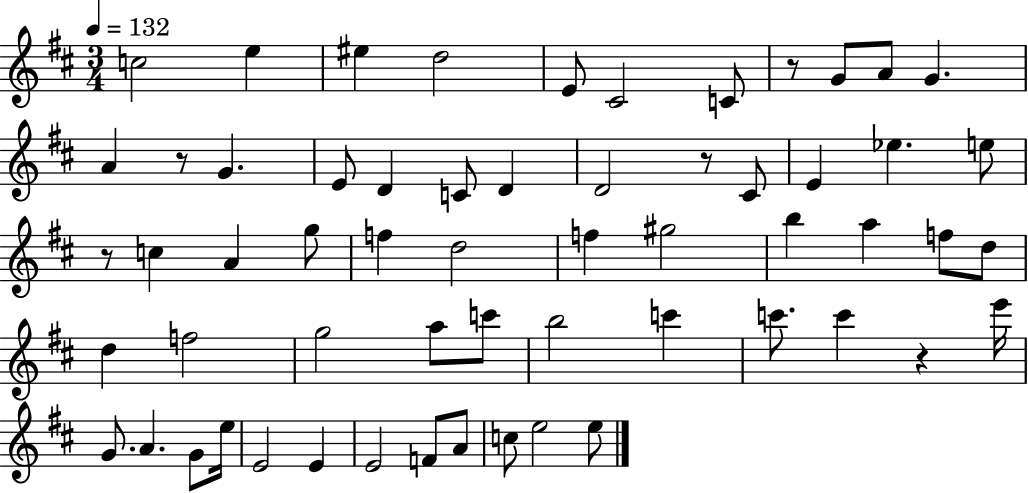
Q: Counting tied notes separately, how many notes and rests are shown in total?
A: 59